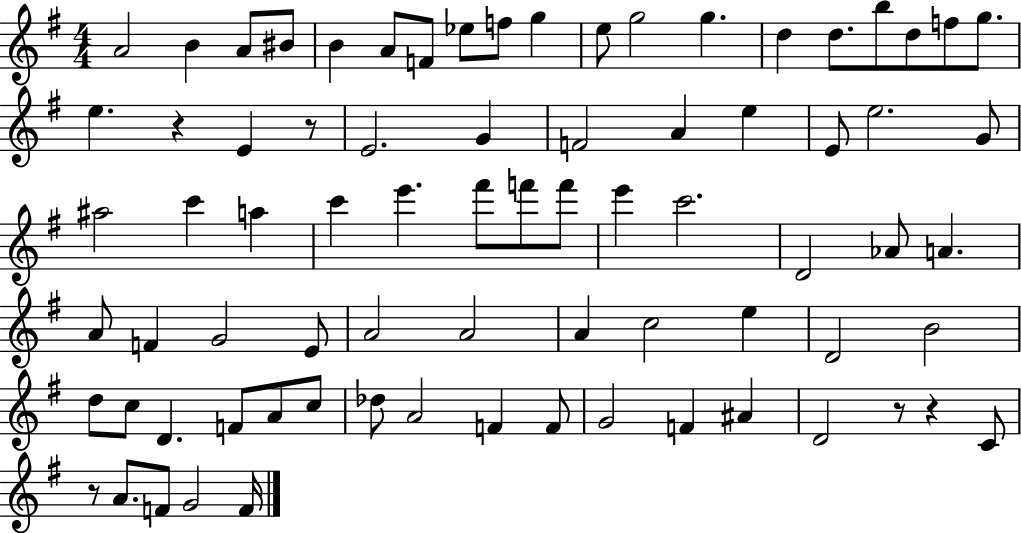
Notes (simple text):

A4/h B4/q A4/e B#4/e B4/q A4/e F4/e Eb5/e F5/e G5/q E5/e G5/h G5/q. D5/q D5/e. B5/e D5/e F5/e G5/e. E5/q. R/q E4/q R/e E4/h. G4/q F4/h A4/q E5/q E4/e E5/h. G4/e A#5/h C6/q A5/q C6/q E6/q. F#6/e F6/e F6/e E6/q C6/h. D4/h Ab4/e A4/q. A4/e F4/q G4/h E4/e A4/h A4/h A4/q C5/h E5/q D4/h B4/h D5/e C5/e D4/q. F4/e A4/e C5/e Db5/e A4/h F4/q F4/e G4/h F4/q A#4/q D4/h R/e R/q C4/e R/e A4/e. F4/e G4/h F4/s